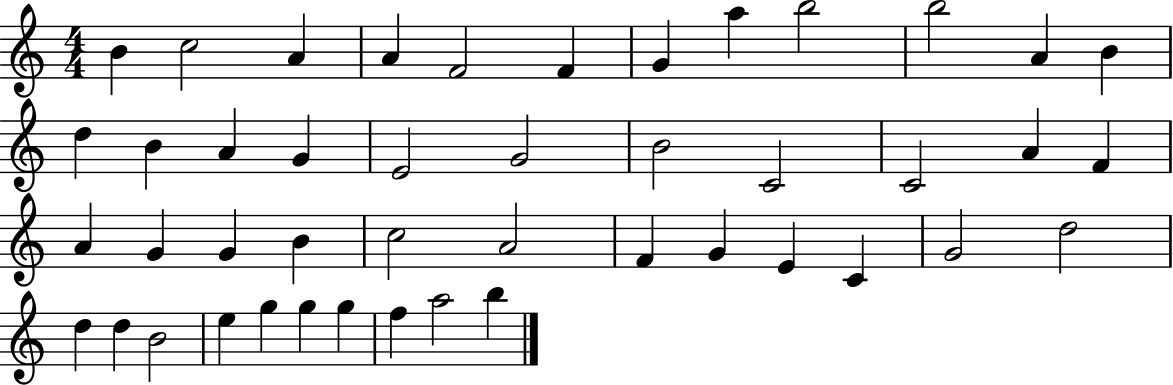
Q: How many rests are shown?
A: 0